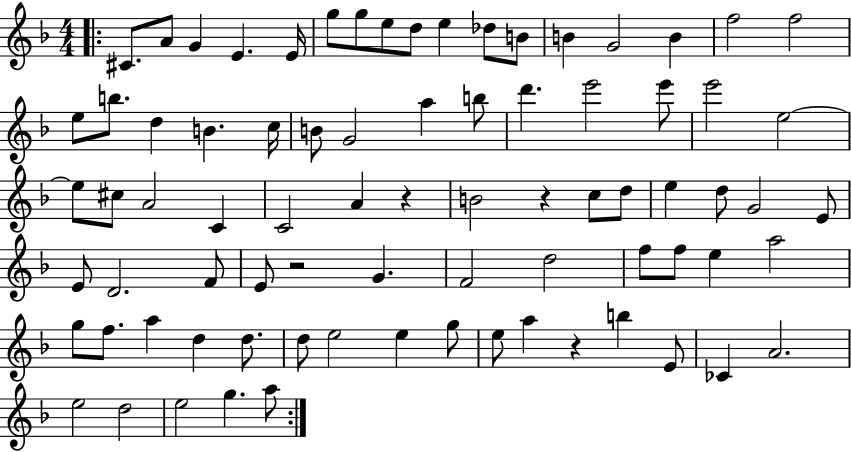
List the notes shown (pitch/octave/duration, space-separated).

C#4/e. A4/e G4/q E4/q. E4/s G5/e G5/e E5/e D5/e E5/q Db5/e B4/e B4/q G4/h B4/q F5/h F5/h E5/e B5/e. D5/q B4/q. C5/s B4/e G4/h A5/q B5/e D6/q. E6/h E6/e E6/h E5/h E5/e C#5/e A4/h C4/q C4/h A4/q R/q B4/h R/q C5/e D5/e E5/q D5/e G4/h E4/e E4/e D4/h. F4/e E4/e R/h G4/q. F4/h D5/h F5/e F5/e E5/q A5/h G5/e F5/e. A5/q D5/q D5/e. D5/e E5/h E5/q G5/e E5/e A5/q R/q B5/q E4/e Cb4/q A4/h. E5/h D5/h E5/h G5/q. A5/e